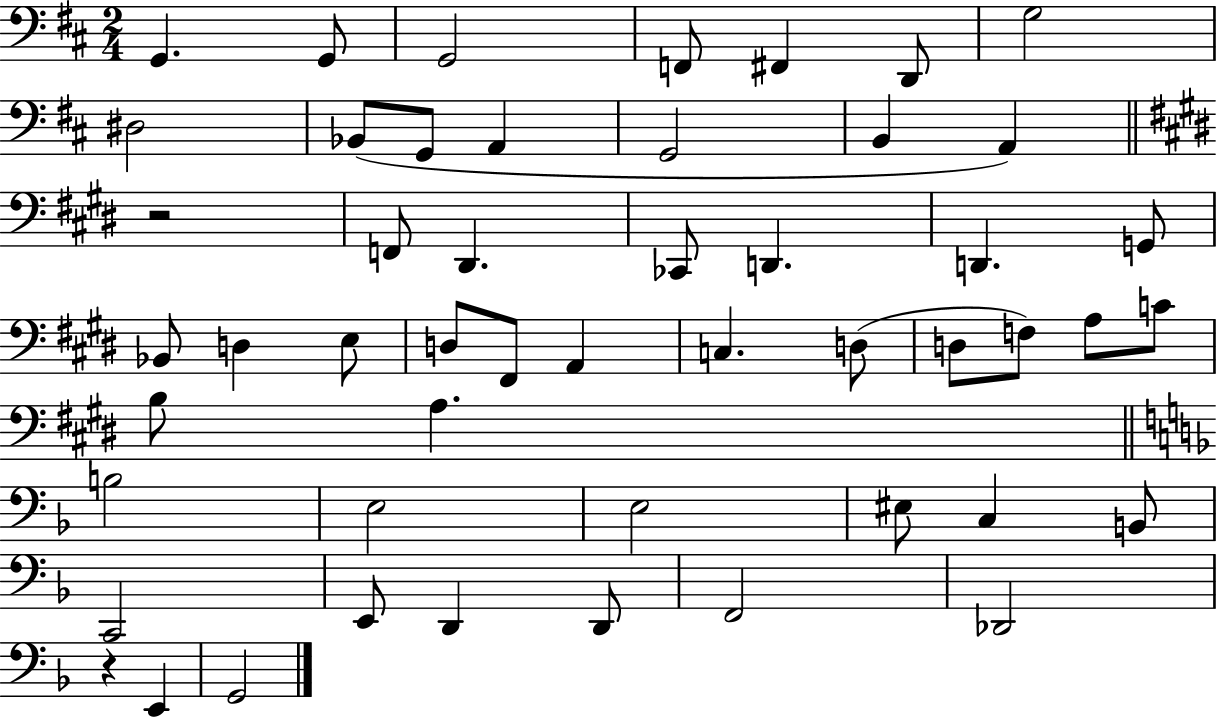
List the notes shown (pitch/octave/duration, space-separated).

G2/q. G2/e G2/h F2/e F#2/q D2/e G3/h D#3/h Bb2/e G2/e A2/q G2/h B2/q A2/q R/h F2/e D#2/q. Cb2/e D2/q. D2/q. G2/e Bb2/e D3/q E3/e D3/e F#2/e A2/q C3/q. D3/e D3/e F3/e A3/e C4/e B3/e A3/q. B3/h E3/h E3/h E#3/e C3/q B2/e C2/h E2/e D2/q D2/e F2/h Db2/h R/q E2/q G2/h